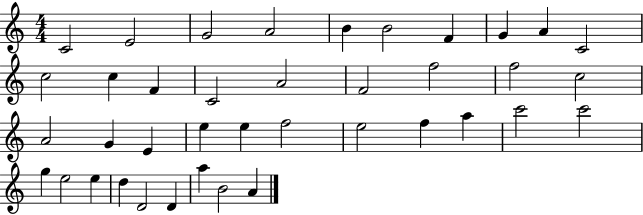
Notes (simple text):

C4/h E4/h G4/h A4/h B4/q B4/h F4/q G4/q A4/q C4/h C5/h C5/q F4/q C4/h A4/h F4/h F5/h F5/h C5/h A4/h G4/q E4/q E5/q E5/q F5/h E5/h F5/q A5/q C6/h C6/h G5/q E5/h E5/q D5/q D4/h D4/q A5/q B4/h A4/q